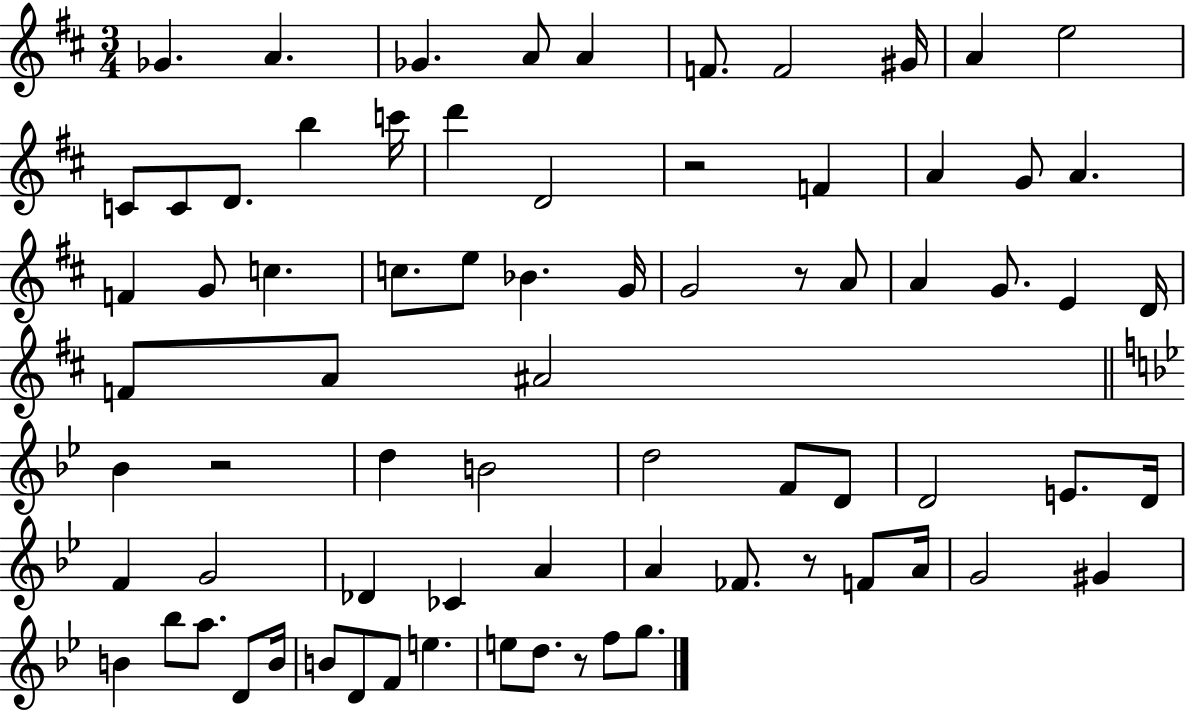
{
  \clef treble
  \numericTimeSignature
  \time 3/4
  \key d \major
  ges'4. a'4. | ges'4. a'8 a'4 | f'8. f'2 gis'16 | a'4 e''2 | \break c'8 c'8 d'8. b''4 c'''16 | d'''4 d'2 | r2 f'4 | a'4 g'8 a'4. | \break f'4 g'8 c''4. | c''8. e''8 bes'4. g'16 | g'2 r8 a'8 | a'4 g'8. e'4 d'16 | \break f'8 a'8 ais'2 | \bar "||" \break \key bes \major bes'4 r2 | d''4 b'2 | d''2 f'8 d'8 | d'2 e'8. d'16 | \break f'4 g'2 | des'4 ces'4 a'4 | a'4 fes'8. r8 f'8 a'16 | g'2 gis'4 | \break b'4 bes''8 a''8. d'8 b'16 | b'8 d'8 f'8 e''4. | e''8 d''8. r8 f''8 g''8. | \bar "|."
}